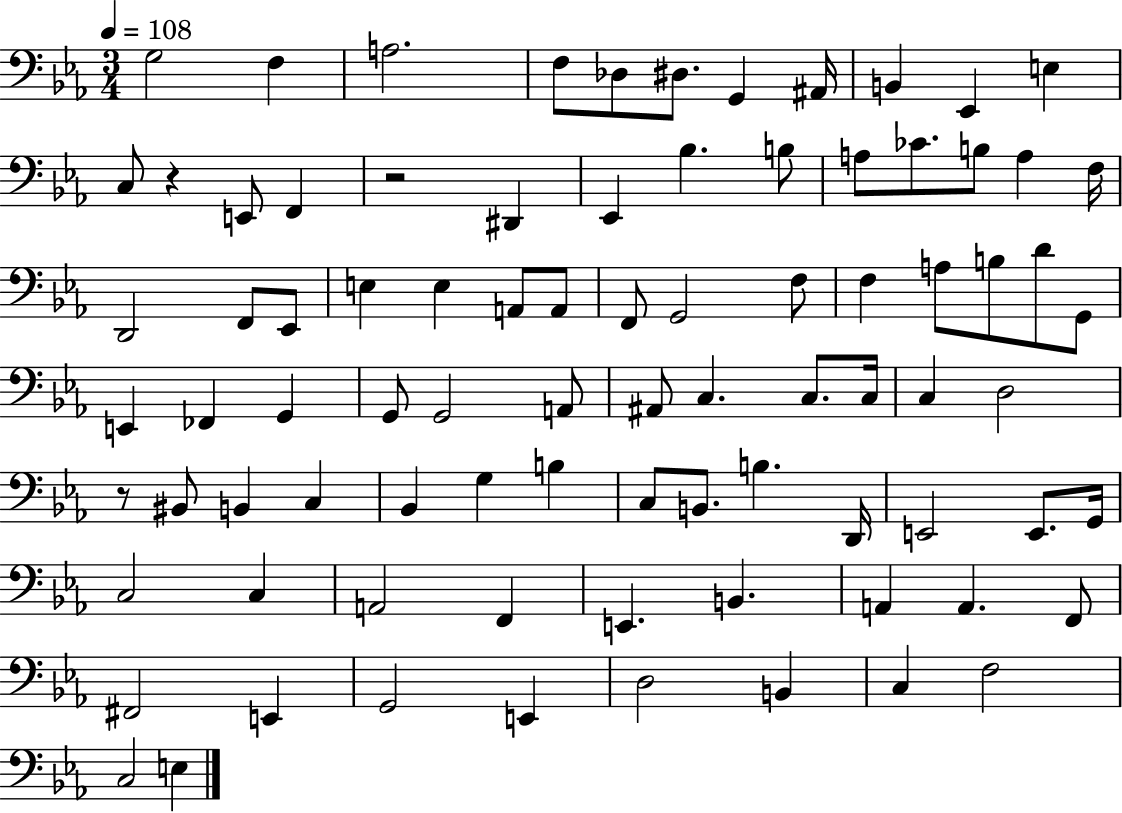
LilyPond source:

{
  \clef bass
  \numericTimeSignature
  \time 3/4
  \key ees \major
  \tempo 4 = 108
  g2 f4 | a2. | f8 des8 dis8. g,4 ais,16 | b,4 ees,4 e4 | \break c8 r4 e,8 f,4 | r2 dis,4 | ees,4 bes4. b8 | a8 ces'8. b8 a4 f16 | \break d,2 f,8 ees,8 | e4 e4 a,8 a,8 | f,8 g,2 f8 | f4 a8 b8 d'8 g,8 | \break e,4 fes,4 g,4 | g,8 g,2 a,8 | ais,8 c4. c8. c16 | c4 d2 | \break r8 bis,8 b,4 c4 | bes,4 g4 b4 | c8 b,8. b4. d,16 | e,2 e,8. g,16 | \break c2 c4 | a,2 f,4 | e,4. b,4. | a,4 a,4. f,8 | \break fis,2 e,4 | g,2 e,4 | d2 b,4 | c4 f2 | \break c2 e4 | \bar "|."
}